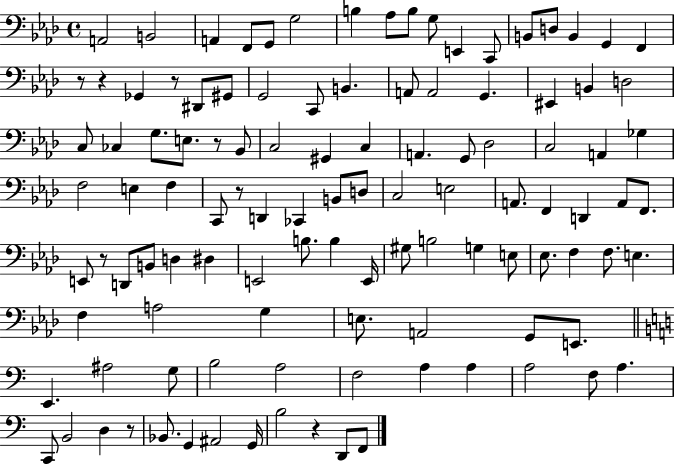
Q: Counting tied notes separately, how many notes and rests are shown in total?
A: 111